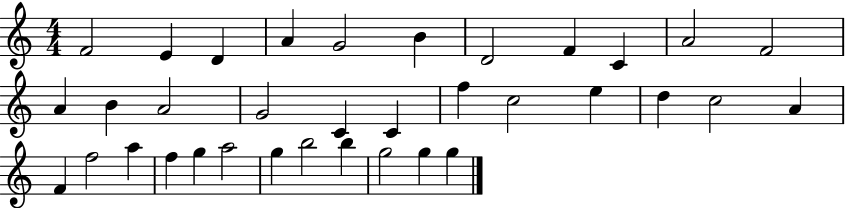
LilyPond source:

{
  \clef treble
  \numericTimeSignature
  \time 4/4
  \key c \major
  f'2 e'4 d'4 | a'4 g'2 b'4 | d'2 f'4 c'4 | a'2 f'2 | \break a'4 b'4 a'2 | g'2 c'4 c'4 | f''4 c''2 e''4 | d''4 c''2 a'4 | \break f'4 f''2 a''4 | f''4 g''4 a''2 | g''4 b''2 b''4 | g''2 g''4 g''4 | \break \bar "|."
}